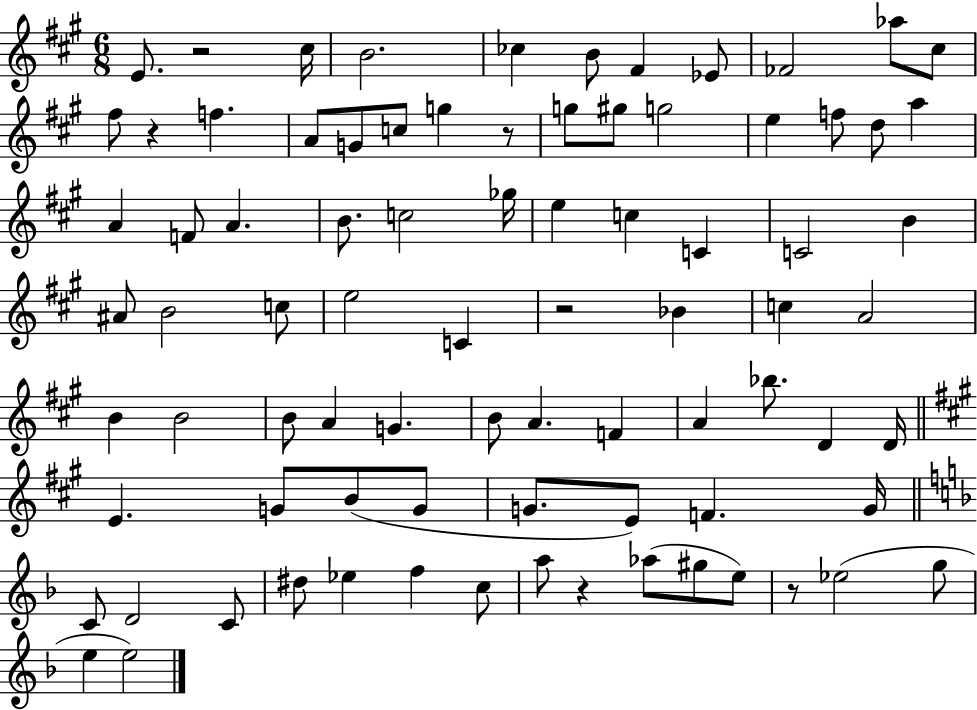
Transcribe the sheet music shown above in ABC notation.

X:1
T:
M:6/8
L:1/8
K:A
E3/2 z4 c/2 | B6 | _c2 B F2 _E | _F4 _a c |
f z2 =f3 | A =G =c =g2 z | =g ^g =g4 | e2 =f d a2 |
A2 =F A3 | B3/2 =c4 _g/2 | e2 =c2 =C2 | =C4 B2 |
^A B4 =c | e4 =C2 | z4 _B2 | =c2 A4 |
B2 B4 | B A2 =G3 | B A3 =F2 | A2 _b3/2 D2 D/2 ||
K:A
E3 =G (B =G | =G3/2 E) =F3 =G/2 ||
K:F
C D4 C | ^d _e2 f2 c | a z2 (_a ^g e) | z (_e4 g |
e2 e4) |]